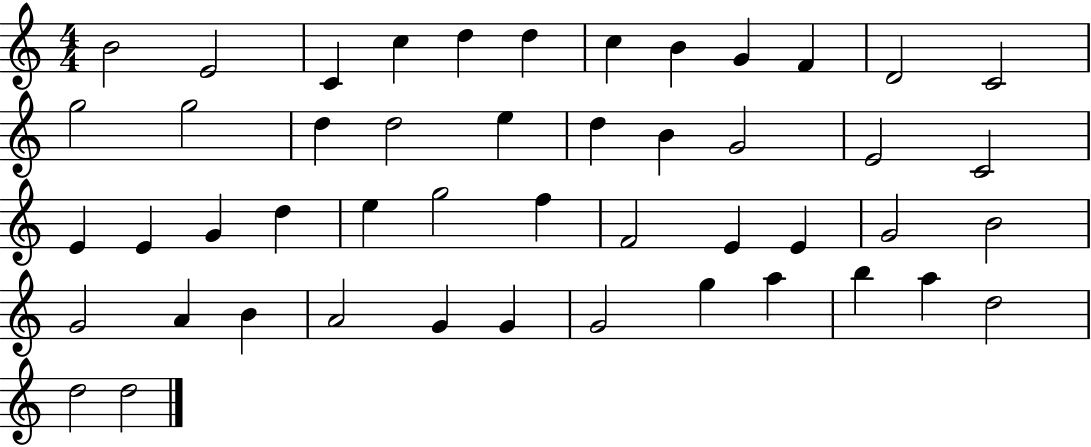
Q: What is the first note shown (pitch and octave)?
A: B4